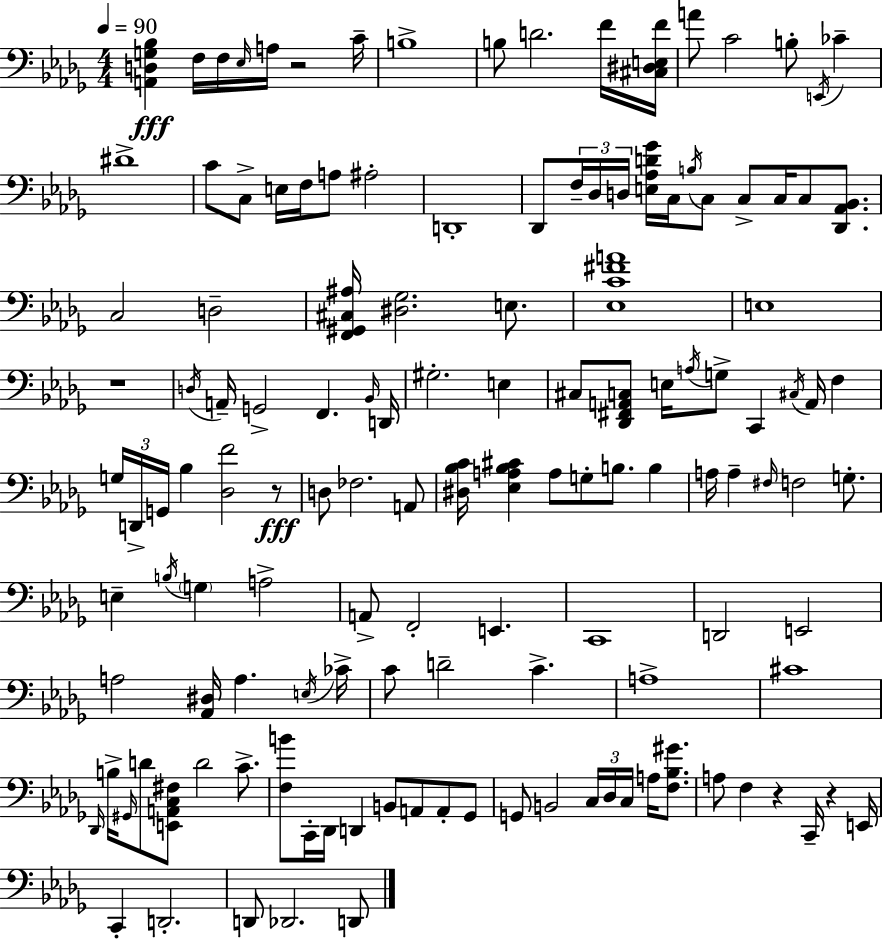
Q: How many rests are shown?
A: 5